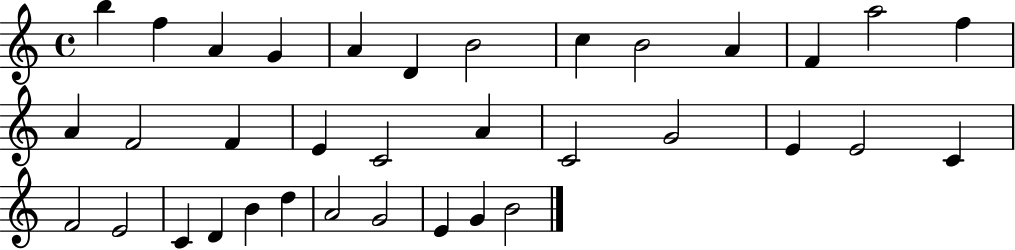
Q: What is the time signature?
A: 4/4